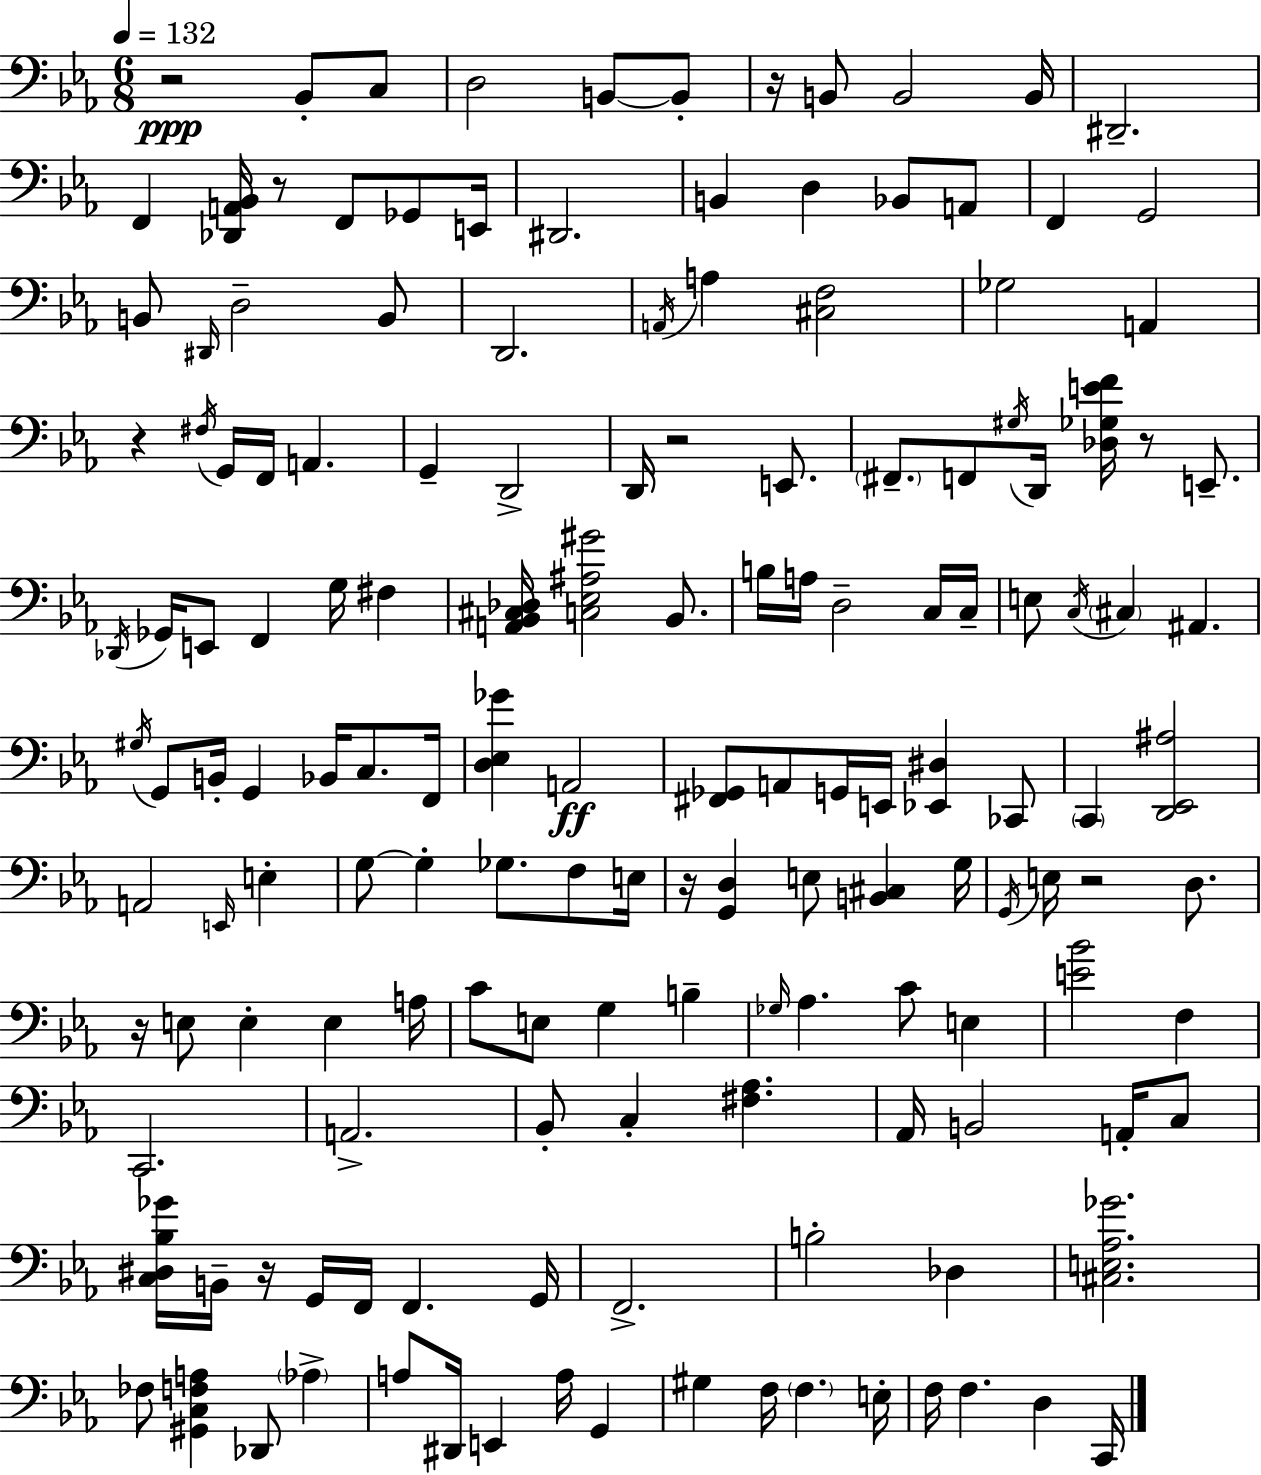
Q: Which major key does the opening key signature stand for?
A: Eb major